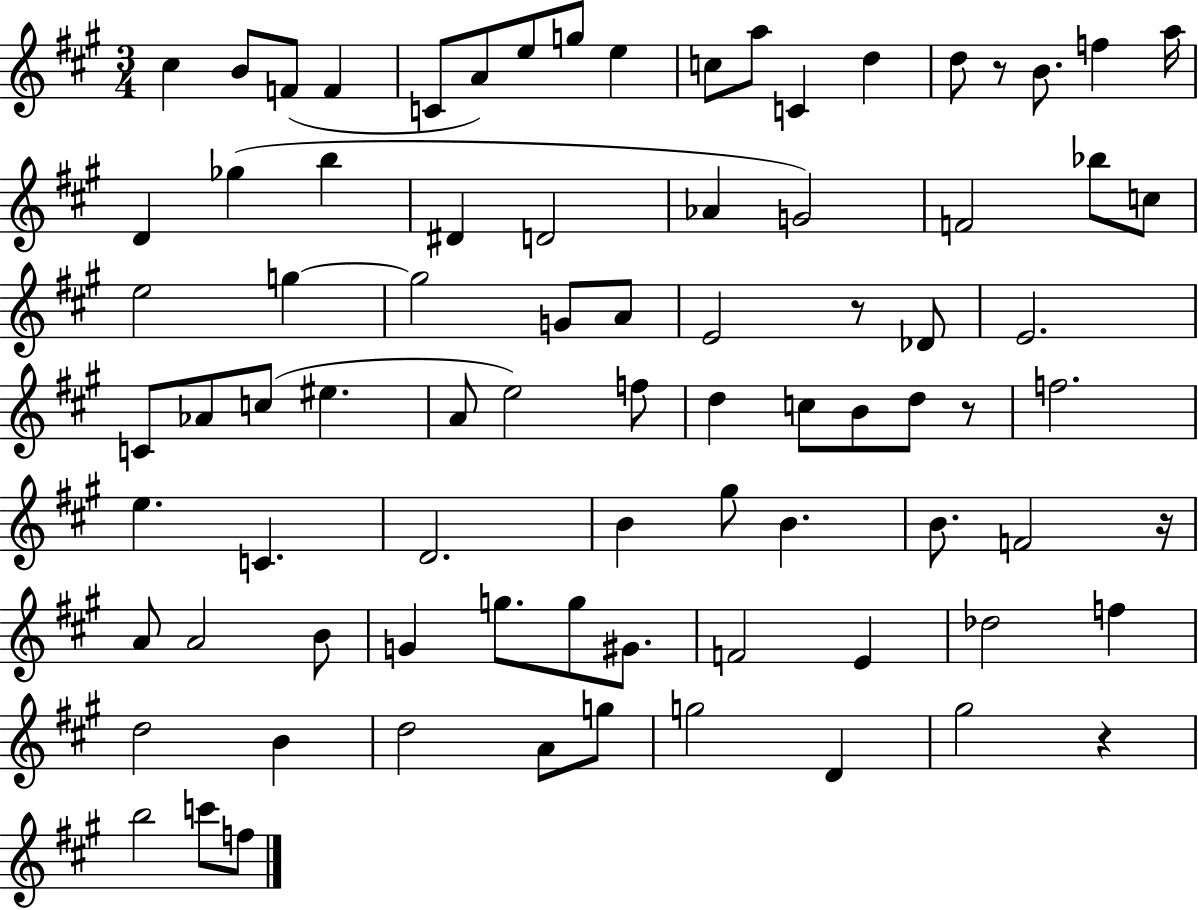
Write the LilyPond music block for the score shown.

{
  \clef treble
  \numericTimeSignature
  \time 3/4
  \key a \major
  cis''4 b'8 f'8( f'4 | c'8 a'8) e''8 g''8 e''4 | c''8 a''8 c'4 d''4 | d''8 r8 b'8. f''4 a''16 | \break d'4 ges''4( b''4 | dis'4 d'2 | aes'4 g'2) | f'2 bes''8 c''8 | \break e''2 g''4~ | g''2 g'8 a'8 | e'2 r8 des'8 | e'2. | \break c'8 aes'8 c''8( eis''4. | a'8 e''2) f''8 | d''4 c''8 b'8 d''8 r8 | f''2. | \break e''4. c'4. | d'2. | b'4 gis''8 b'4. | b'8. f'2 r16 | \break a'8 a'2 b'8 | g'4 g''8. g''8 gis'8. | f'2 e'4 | des''2 f''4 | \break d''2 b'4 | d''2 a'8 g''8 | g''2 d'4 | gis''2 r4 | \break b''2 c'''8 f''8 | \bar "|."
}